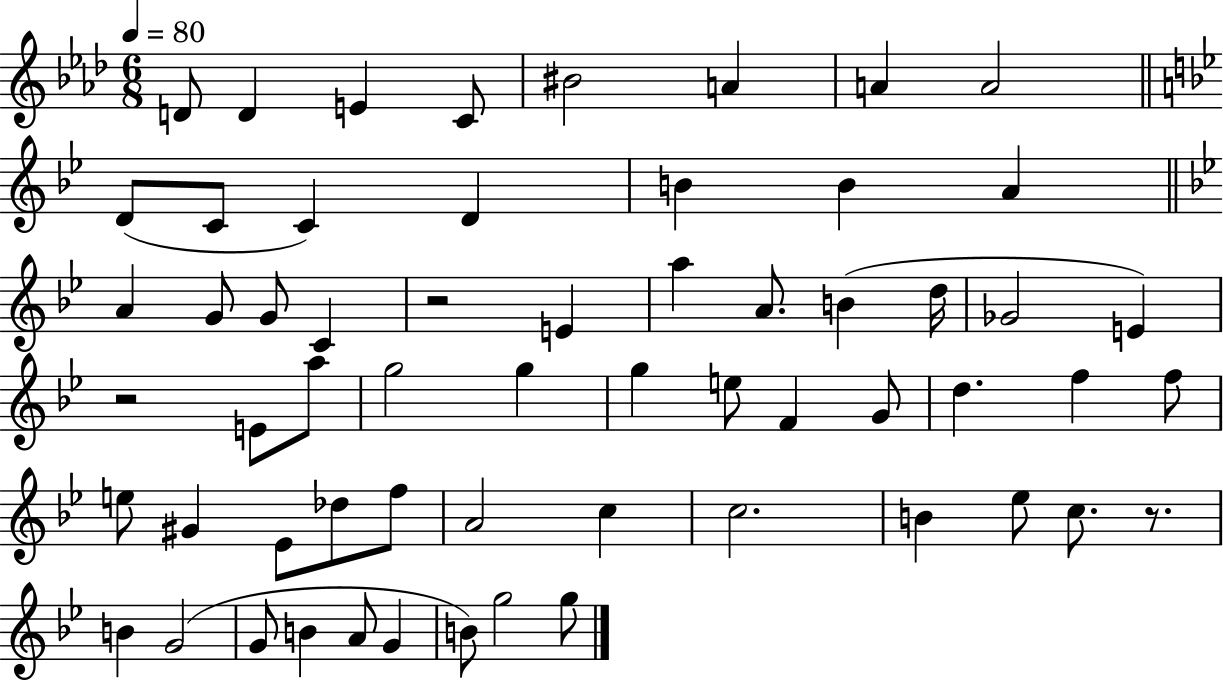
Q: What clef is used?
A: treble